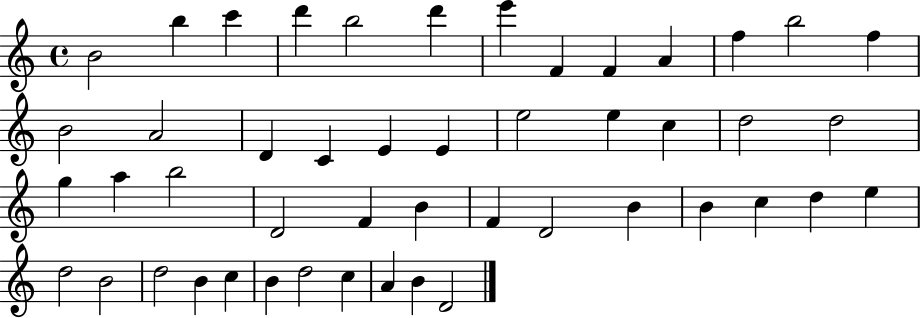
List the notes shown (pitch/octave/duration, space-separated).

B4/h B5/q C6/q D6/q B5/h D6/q E6/q F4/q F4/q A4/q F5/q B5/h F5/q B4/h A4/h D4/q C4/q E4/q E4/q E5/h E5/q C5/q D5/h D5/h G5/q A5/q B5/h D4/h F4/q B4/q F4/q D4/h B4/q B4/q C5/q D5/q E5/q D5/h B4/h D5/h B4/q C5/q B4/q D5/h C5/q A4/q B4/q D4/h